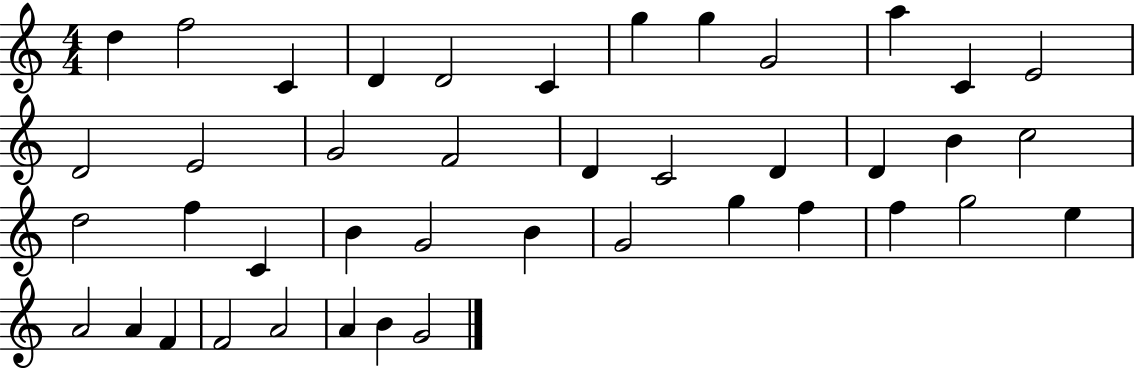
D5/q F5/h C4/q D4/q D4/h C4/q G5/q G5/q G4/h A5/q C4/q E4/h D4/h E4/h G4/h F4/h D4/q C4/h D4/q D4/q B4/q C5/h D5/h F5/q C4/q B4/q G4/h B4/q G4/h G5/q F5/q F5/q G5/h E5/q A4/h A4/q F4/q F4/h A4/h A4/q B4/q G4/h